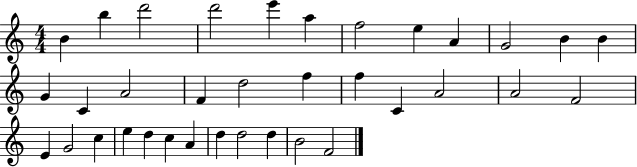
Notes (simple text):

B4/q B5/q D6/h D6/h E6/q A5/q F5/h E5/q A4/q G4/h B4/q B4/q G4/q C4/q A4/h F4/q D5/h F5/q F5/q C4/q A4/h A4/h F4/h E4/q G4/h C5/q E5/q D5/q C5/q A4/q D5/q D5/h D5/q B4/h F4/h